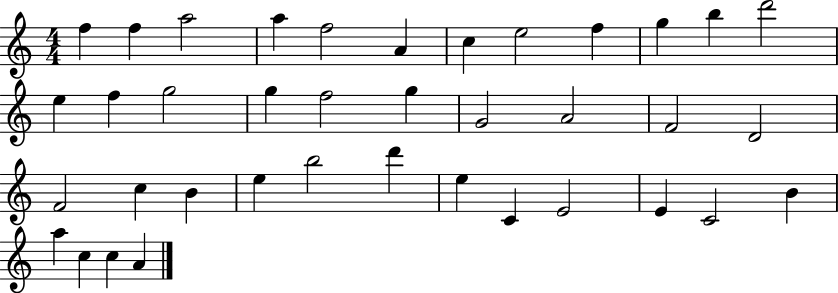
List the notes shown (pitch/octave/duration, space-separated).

F5/q F5/q A5/h A5/q F5/h A4/q C5/q E5/h F5/q G5/q B5/q D6/h E5/q F5/q G5/h G5/q F5/h G5/q G4/h A4/h F4/h D4/h F4/h C5/q B4/q E5/q B5/h D6/q E5/q C4/q E4/h E4/q C4/h B4/q A5/q C5/q C5/q A4/q